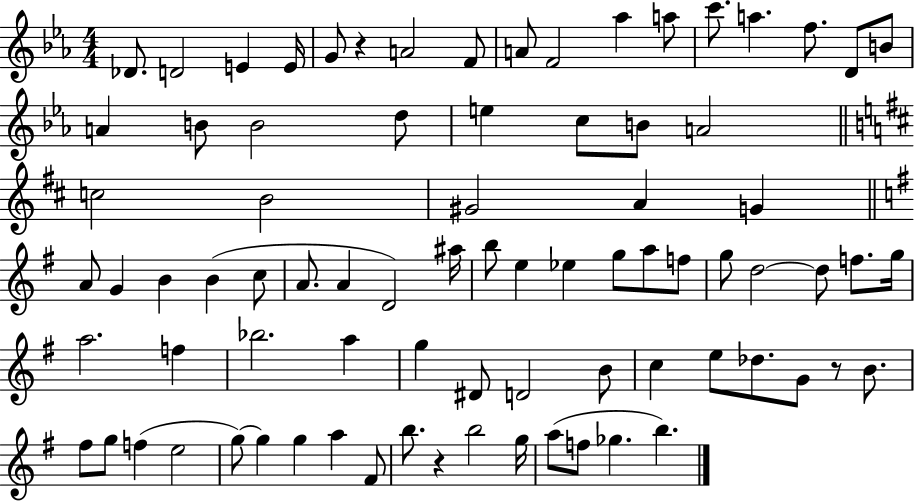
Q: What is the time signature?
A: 4/4